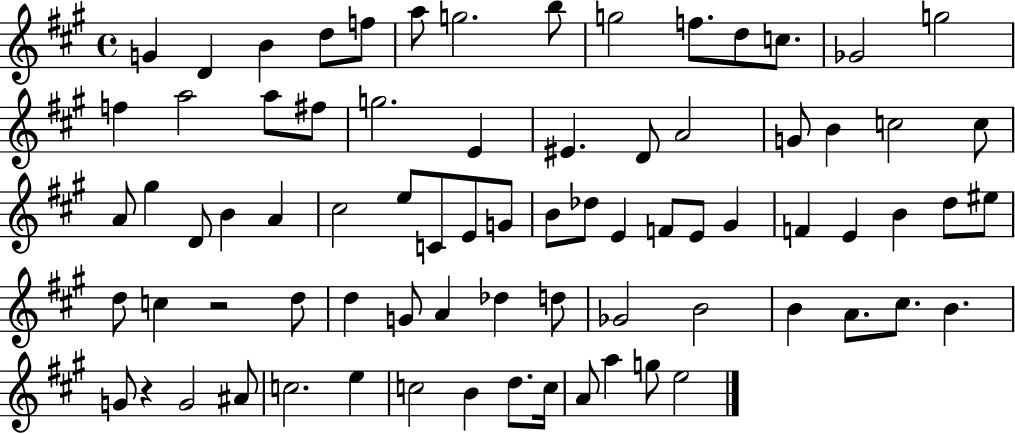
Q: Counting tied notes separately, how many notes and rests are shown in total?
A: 77